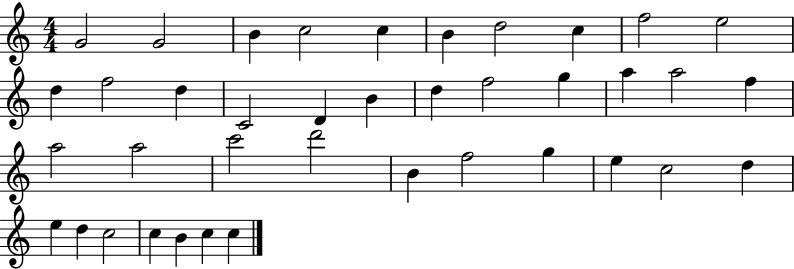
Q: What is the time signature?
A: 4/4